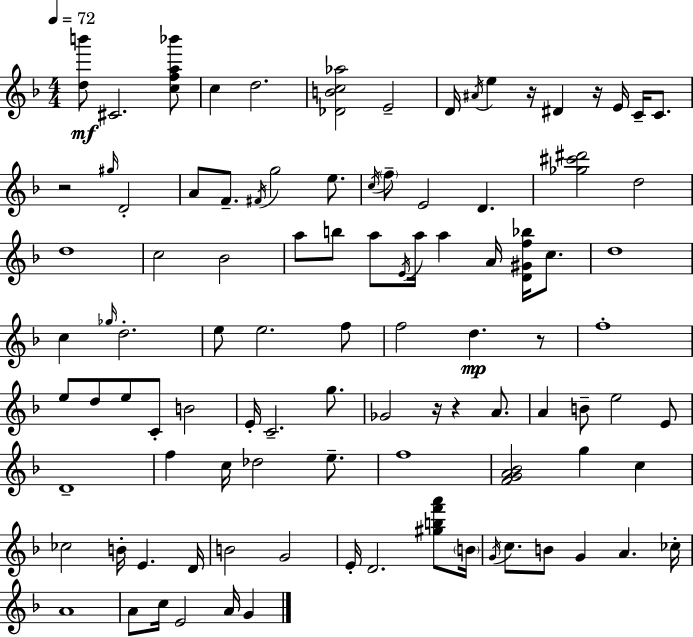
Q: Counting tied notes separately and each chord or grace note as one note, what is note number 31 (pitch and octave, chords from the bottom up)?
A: A5